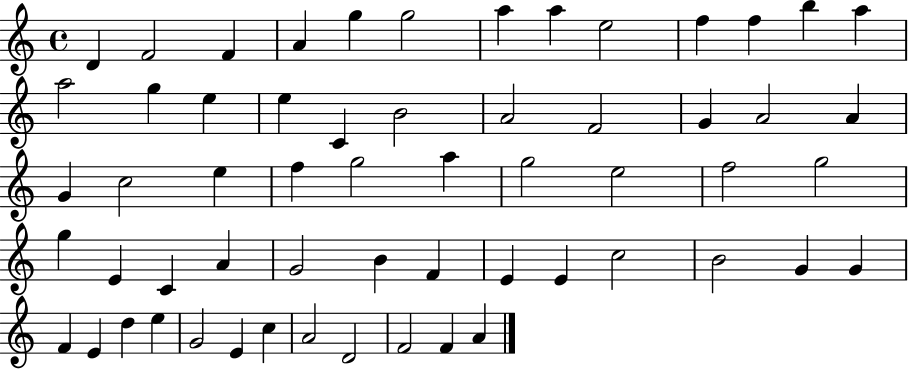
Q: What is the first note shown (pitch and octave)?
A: D4